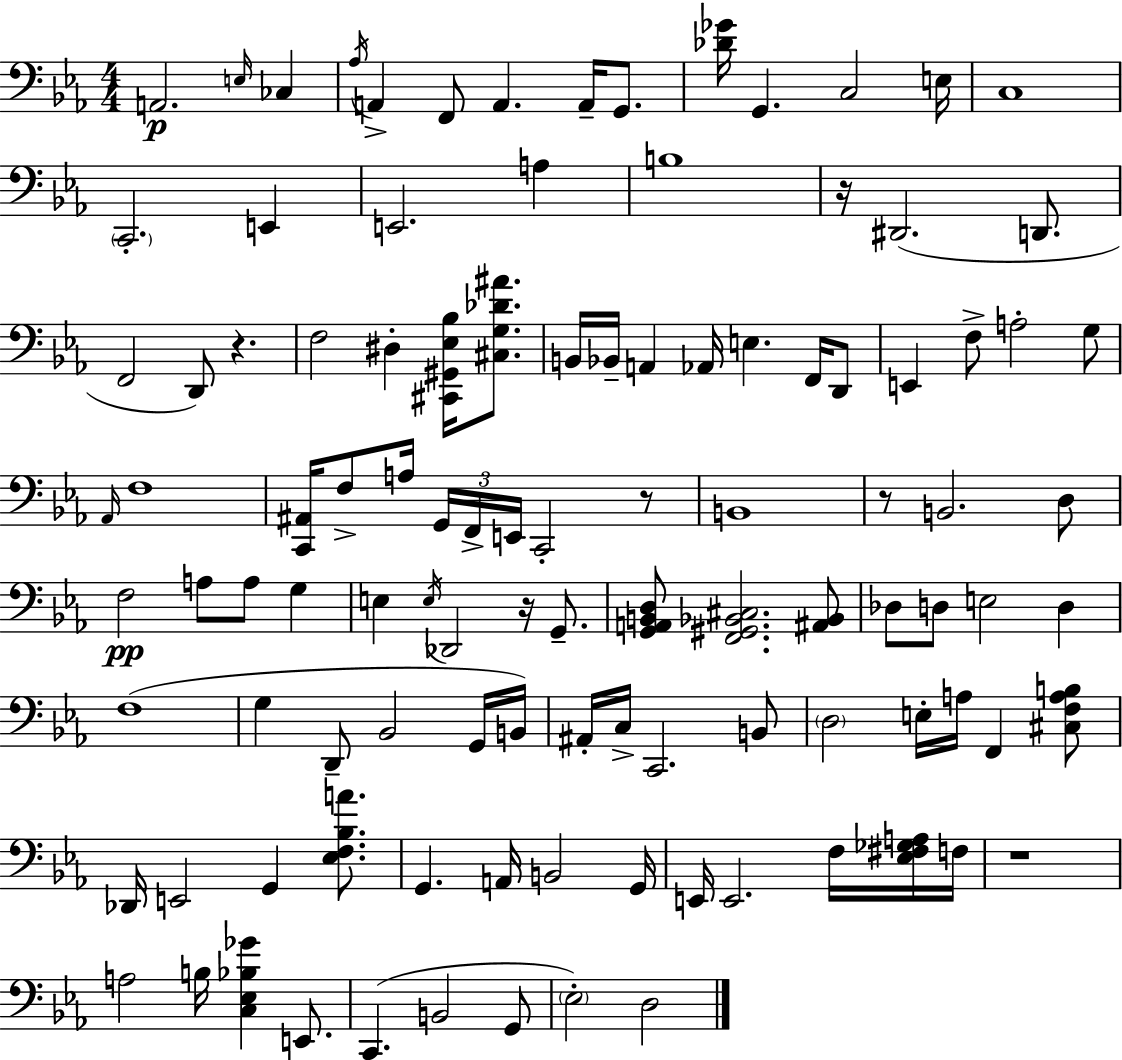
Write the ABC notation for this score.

X:1
T:
M:4/4
L:1/8
K:Cm clef=bass
!p!=A,,6 {=E,/2} _C,2 | {/A,/2} !accent!=A,,2 F,, =A,,3 !tenuto!=A,,/2 G,,3/2 | [_D_G]/2 =G,,3 C,4 =E,/2 | C,8 |
.C,,6 =E,,2 | =E,,6 =A,2 | =B,8 | z/2 (^D,,6 =D,,3/2 |
F,,4 D,,) z3 | F,4 .^D,2 [^C,,^G,,E,B,]/2 [^C,=G,_D^A]3/2 | =B,,/2 !tenuto!_B,,/2 =A,,2 _A,,/2 =E,3 F,,/2 D,, | =E,,2 !accent!F, .=A,4 G, |
{A,,/2} F,8 | [C,,^A,,]/2 !accent!F, =A,/2 (3G,,/2 !accent!F,,/2 =E,,/2 .C,,4 z | =B,,8 | z =B,,6 D, |
!pp!F,4 =A, =A, G,2 | =E,2 {/=E,/2} _D,,4 z/2 !tenuto!G,,3/2 | [G,,=A,,=B,,D,] [F,,^G,,_B,,^C,]6 [^A,,_B,,] | _D, =D, =E,4 =D,2 |
(F,8 | G,2 !tenuto!D,, B,,4 G,,/2 =B,,/2) | .^A,,/2 !accent!C,/2 C,,6 =B,, | D,4 .=E,/2 =A,/2 F,,2 [^C,F,=A,=B,] |
_D,,/2 =E,,4 G,,2 [_E,F,B,=A]3/2 | G,,3 =A,,/2 =B,,4 G,,/2 | =E,,/2 =E,,6 F,/2 [_E,^F,_G,=A,]/2 =F,/2 | z8 |
=A,4 =B,/2 [C,E,_B,_G]2 =E,,3/2 | (C,,3 =B,,4 G,, | .E,4) D,4 |]